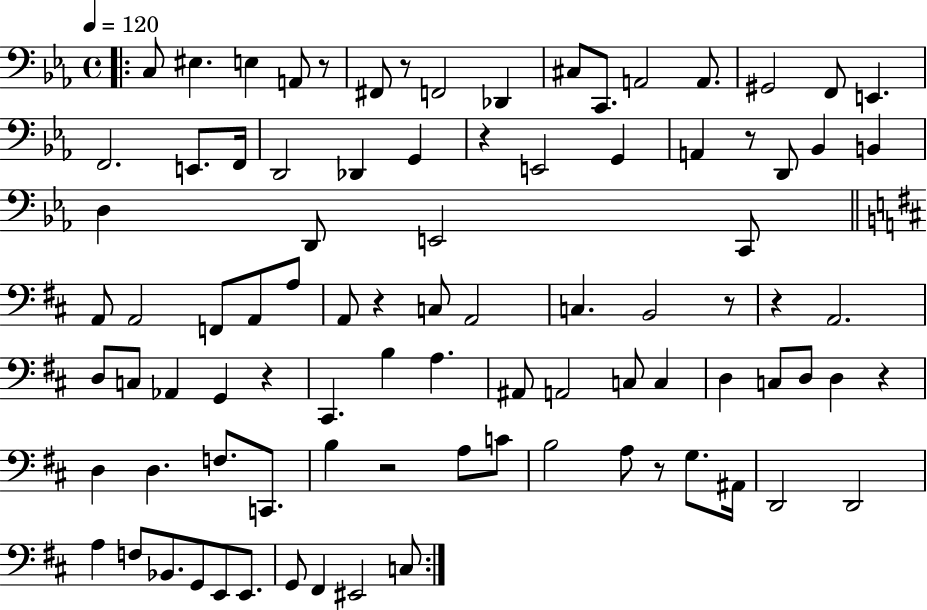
{
  \clef bass
  \time 4/4
  \defaultTimeSignature
  \key ees \major
  \tempo 4 = 120
  \repeat volta 2 { \bar ".|:" c8 eis4. e4 a,8 r8 | fis,8 r8 f,2 des,4 | cis8 c,8. a,2 a,8. | gis,2 f,8 e,4. | \break f,2. e,8. f,16 | d,2 des,4 g,4 | r4 e,2 g,4 | a,4 r8 d,8 bes,4 b,4 | \break d4 d,8 e,2 c,8 | \bar "||" \break \key b \minor a,8 a,2 f,8 a,8 a8 | a,8 r4 c8 a,2 | c4. b,2 r8 | r4 a,2. | \break d8 c8 aes,4 g,4 r4 | cis,4. b4 a4. | ais,8 a,2 c8 c4 | d4 c8 d8 d4 r4 | \break d4 d4. f8. c,8. | b4 r2 a8 c'8 | b2 a8 r8 g8. ais,16 | d,2 d,2 | \break a4 f8 bes,8. g,8 e,8 e,8. | g,8 fis,4 eis,2 c8 | }
}